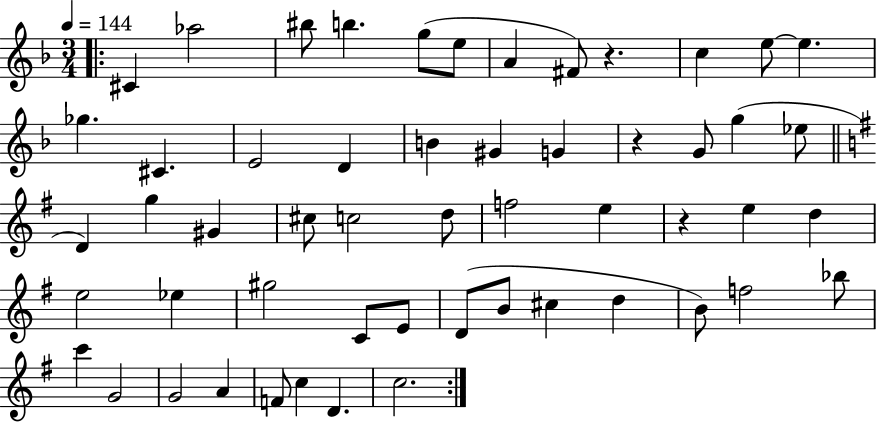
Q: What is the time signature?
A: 3/4